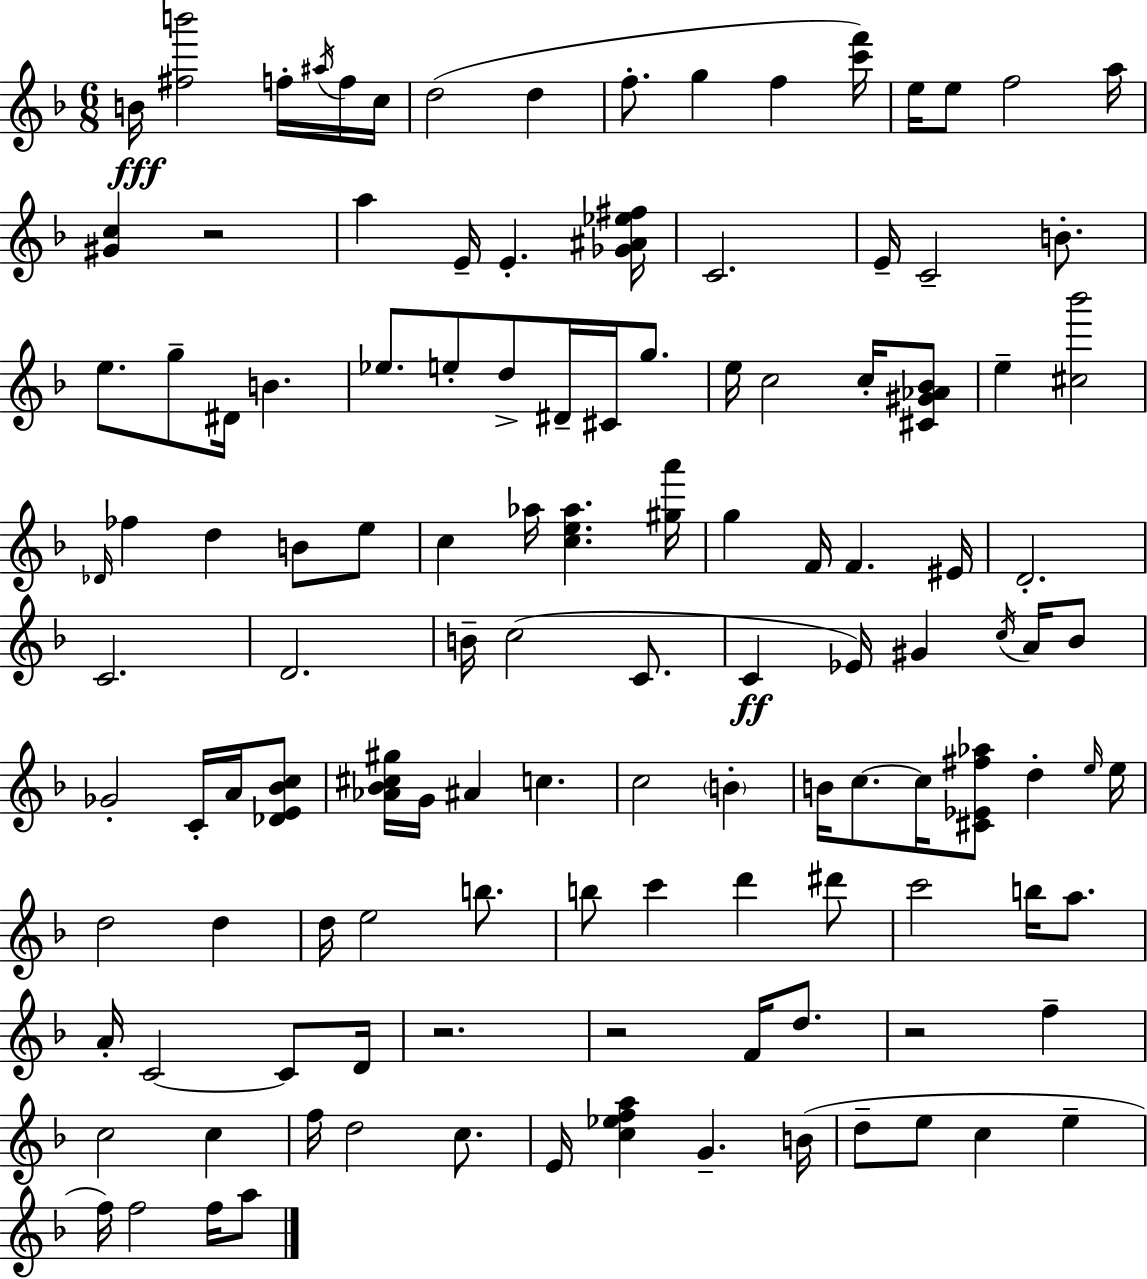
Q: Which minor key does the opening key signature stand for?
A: D minor